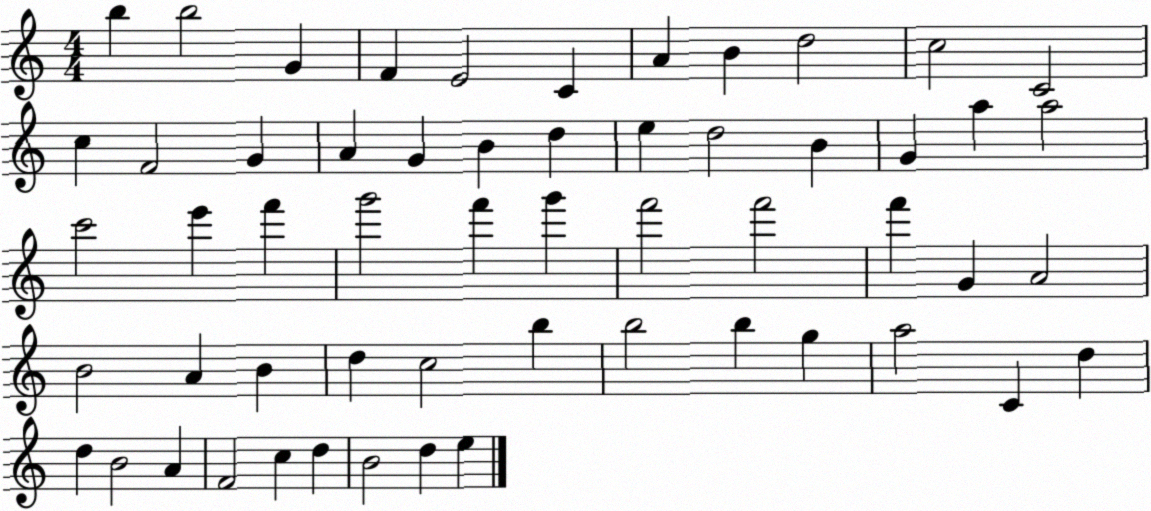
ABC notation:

X:1
T:
M:4/4
L:1/8
K:C
b2 b4 G2 | F2 E4 C2 | A2 B2 d4 | c4 C4 |
c2 F4 G2 | A2 G2 B2 d2 | e2 d4 B2 | G2 a2 a4 |
c'4 e'2 f'2 | g'4 f'2 g'2 | f'4 f'4 | f'2 G2 A4 |
B4 A2 B2 | d2 c4 b2 | b4 b2 g2 | a4 C2 d2 |
d2 B4 A2 | F4 c2 d2 | B4 d2 e2 |]